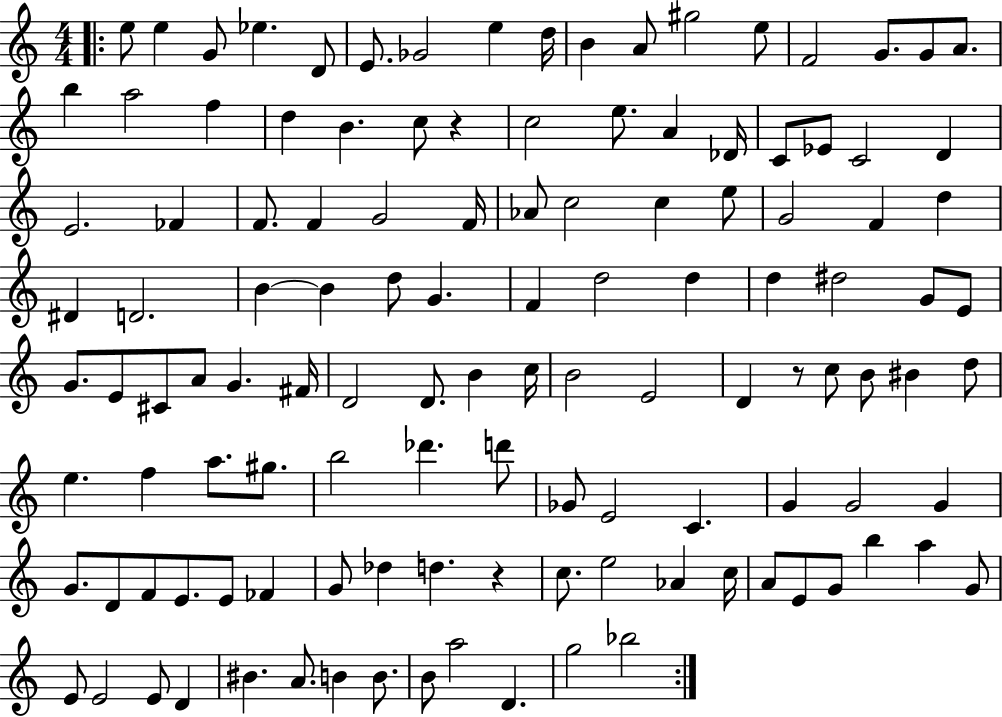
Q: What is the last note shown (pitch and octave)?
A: Bb5